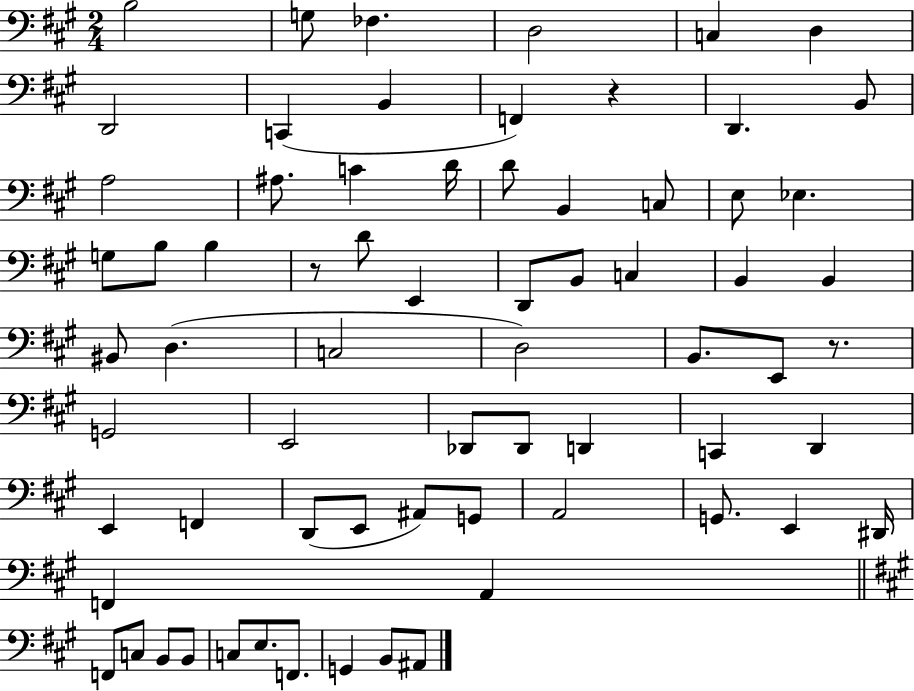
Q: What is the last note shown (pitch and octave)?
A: A#2